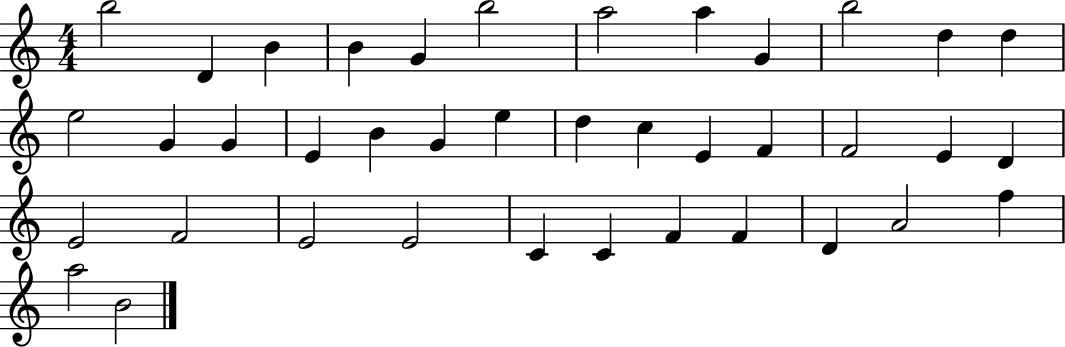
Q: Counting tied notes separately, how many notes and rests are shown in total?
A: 39